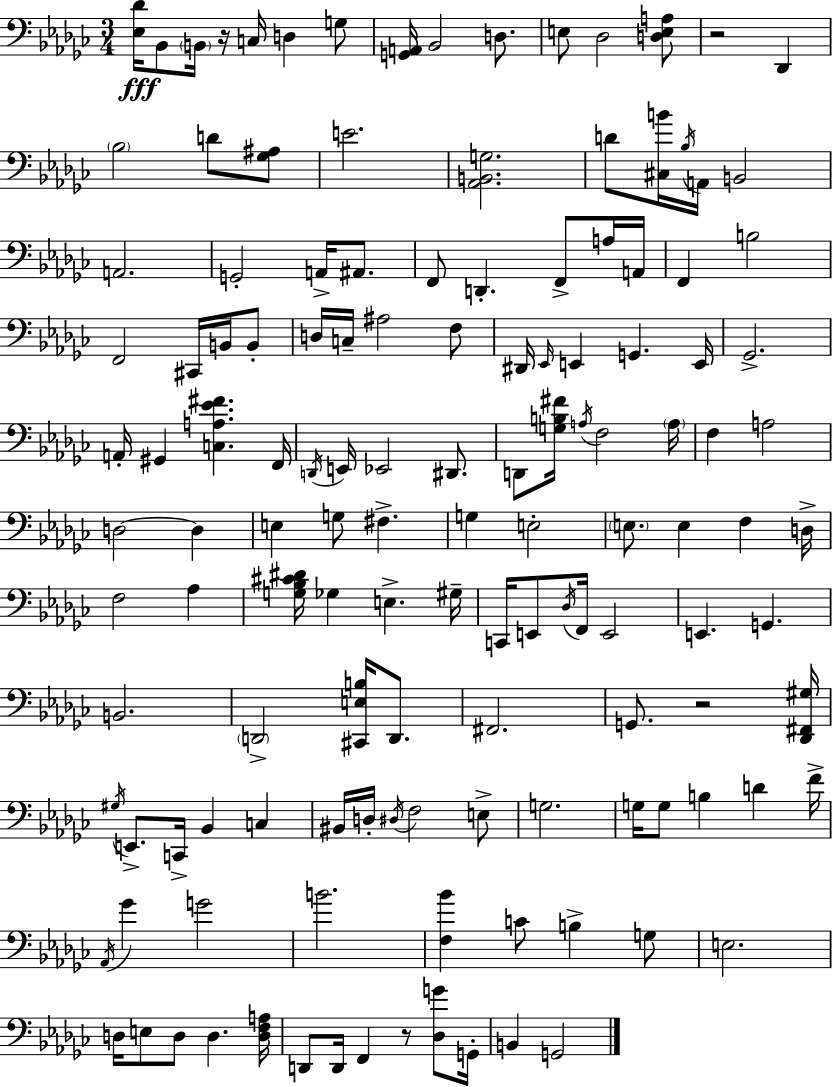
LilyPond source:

{
  \clef bass
  \numericTimeSignature
  \time 3/4
  \key ees \minor
  <ees des'>16\fff bes,8 \parenthesize b,16 r16 c16 d4 g8 | <g, a,>16 bes,2 d8. | e8 des2 <d e a>8 | r2 des,4 | \break \parenthesize bes2 d'8 <ges ais>8 | e'2. | <aes, b, g>2. | d'8 <cis b'>16 \acciaccatura { bes16 } a,16 b,2 | \break a,2. | g,2-. a,16-> ais,8. | f,8 d,4.-. f,8-> a16 a,16 | f,4 b2 | \break f,2 cis,16 b,16 b,8-. | d16 c16-- ais2 f8 | dis,16 \grace { ees,16 } e,4 g,4. e,16 | ges,2.-> | \break a,16-. gis,4 <c a ees' fis'>4. f,16 | \acciaccatura { d,16 } e,16 ees,2 dis,8. | d,8 <g b fis'>16 \acciaccatura { a16 } f2 \parenthesize a16 | f4 a2 | \break d2~ d4 | e4 g8 fis4.-> | g4 e2-. | \parenthesize e8. e4 f4 d16-> | \break f2 aes4 | <g bes cis' dis'>16 ges4 e4.-> gis16-- | c,16 e,8 \acciaccatura { des16 } f,16 e,2 | e,4. g,4. | \break b,2. | \parenthesize d,2-> <cis, e b>16 d,8. | fis,2. | g,8. r2 <des, fis, gis>16 | \break \acciaccatura { gis16 } e,8.-> c,16-> bes,4 c4 | bis,16 d16-. \acciaccatura { dis16 } f2 e8-> | g2. | g16 g8 b4 d'4 f'16-> | \break \acciaccatura { aes,16 } ges'4 g'2 | b'2. | <f bes'>4 c'8 b4-> g8 | e2. | \break d16 e8 d8 d4. <d f a>16 | d,8 d,16 f,4 r8 <des g'>8 g,16-. | b,4 g,2 | \bar "|."
}